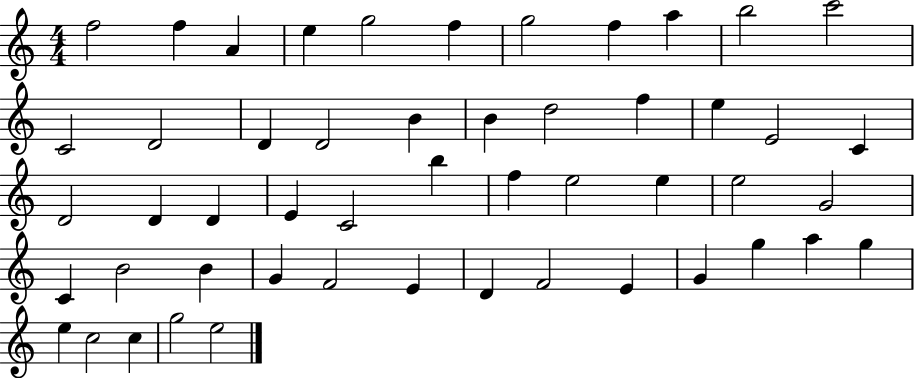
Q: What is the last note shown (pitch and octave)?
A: E5